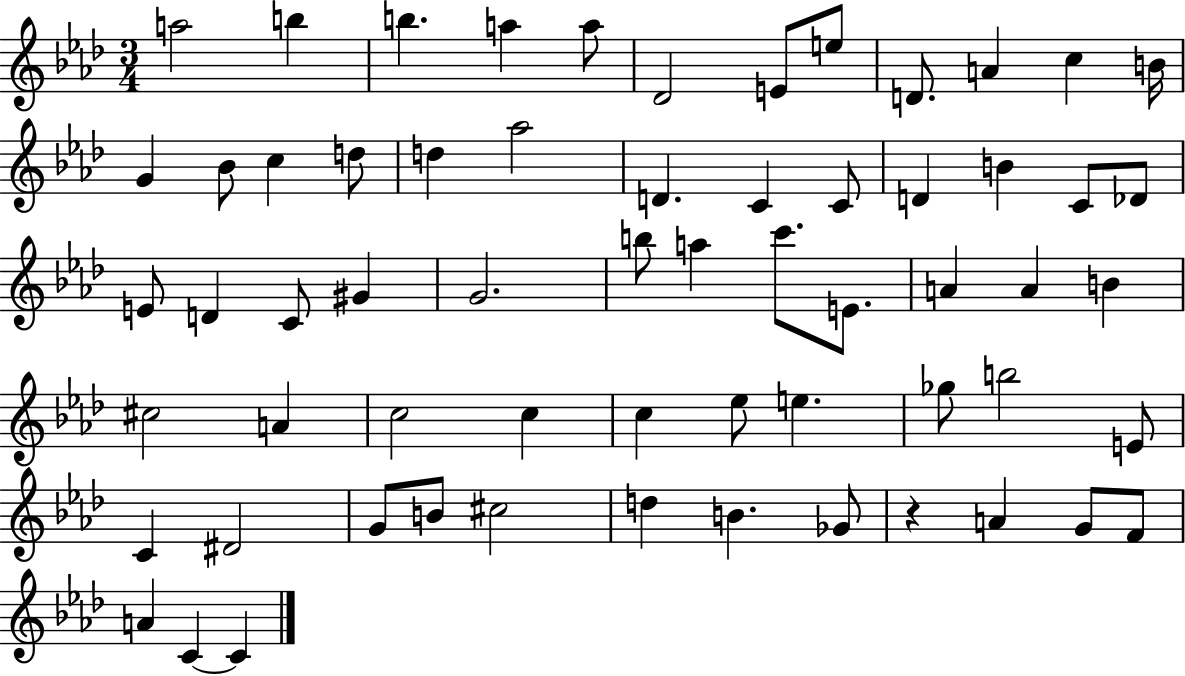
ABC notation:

X:1
T:
M:3/4
L:1/8
K:Ab
=a4 =b2 | =b3 =a2 =a | D4 =E =e | =D3/2 =A2 c2 =B/2 |
G2 B c2 =d | =d2 a4 | =D3 C2 C | =D2 =B2 C _D |
=E =D2 C ^G2 | G6 | =b =a2 c'3/2 =E3/2 | =A2 =A2 =B2 |
^c4 =A2 | c4 c2 | c2 e =e3 | _g =b4 =E |
C2 ^D4 | G =B ^c4 | =d2 =B3 _G | z2 =A2 G F |
=A2 C2- C2 |]